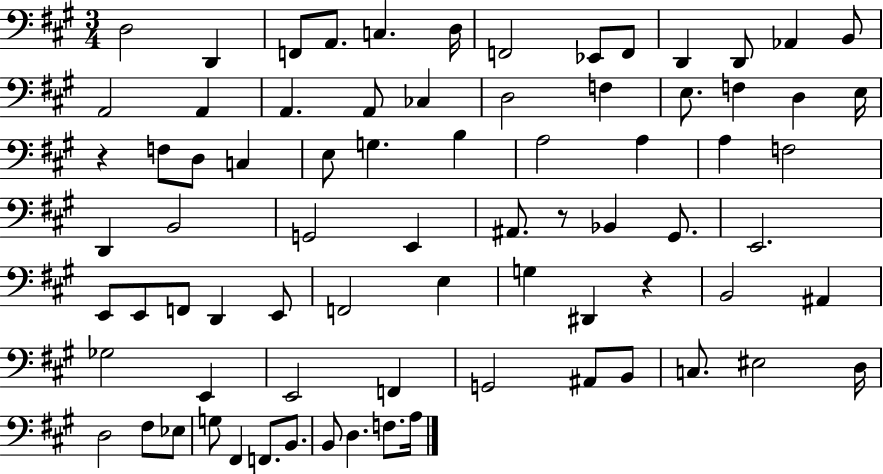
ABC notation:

X:1
T:
M:3/4
L:1/8
K:A clef=bass
D,4 D,,2 | =F,, A,,3/2 =C,3 D,/2 | =F,,4 _E,, =F,, | D,,2 D,, _A,,2 B,, |
A,,4 A,,2 | A,,3 A,, _C,2 | D,4 =F,2 | E,3/2 =F,2 D,2 E,/2 |
z2 =F, D, =C,2 | E, =G,3 B,2 | A,4 A,2 | A,2 =F,4 |
D,,2 B,,4 | =G,,4 E,,2 | ^A,,3/2 z _B,,2 G,,3/2 | E,,6 |
E,, E,, =F,, D,,2 E,, | =F,,4 E,2 | =G,2 ^D,,2 z2 | B,,4 ^A,,2 |
_G,4 E,,2 | E,,4 =F,,2 | =G,,4 ^A,, B,, | =C,3/2 ^E,4 D,/2 |
D,4 F, _E, | =G, F,,2 =F,,3/2 B,,3/2 | B,, D,3 =F,3/2 A,/2 |]